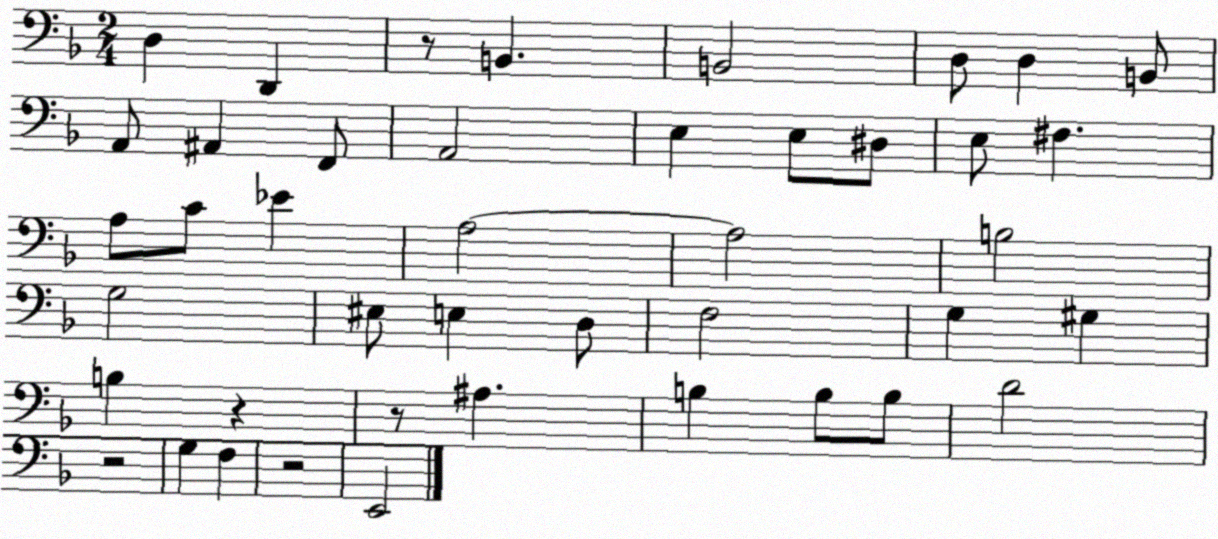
X:1
T:
M:2/4
L:1/8
K:F clef=bass
D,2 D,,2 | z =B,,3 | =B,,4 | D, D,2 =B,, |
A,, ^A,,2 F,, | A,,4 | E,2 E, ^D, | E, ^F,3 |
A, C _E2 | A,4- | A,4 | =B,4 |
G,4 | ^E, =E,2 D, | F,4 | G,2 ^G,2 |
=B,2 z2 | z ^A,3 | =B,2 =B, =B, | D4 |
z4 | G,2 F,2 | z4 | E,,4 |]